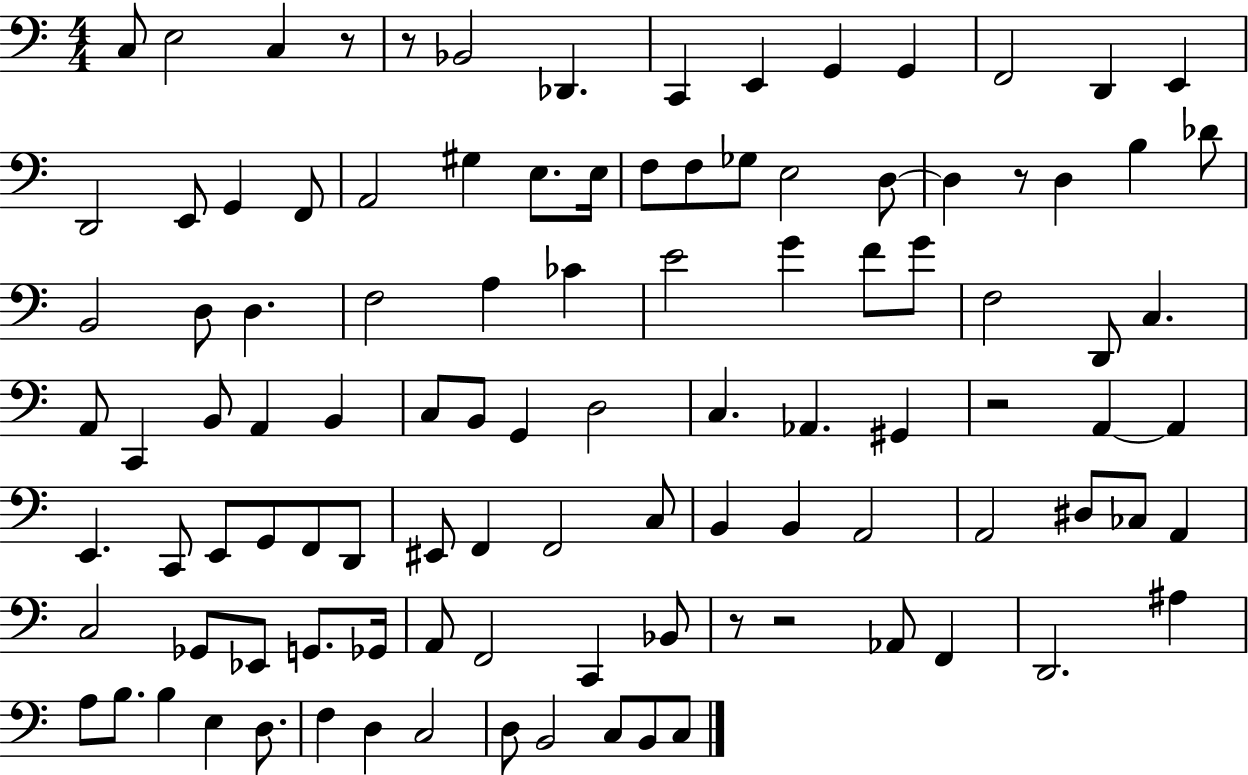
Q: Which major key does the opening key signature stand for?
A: C major